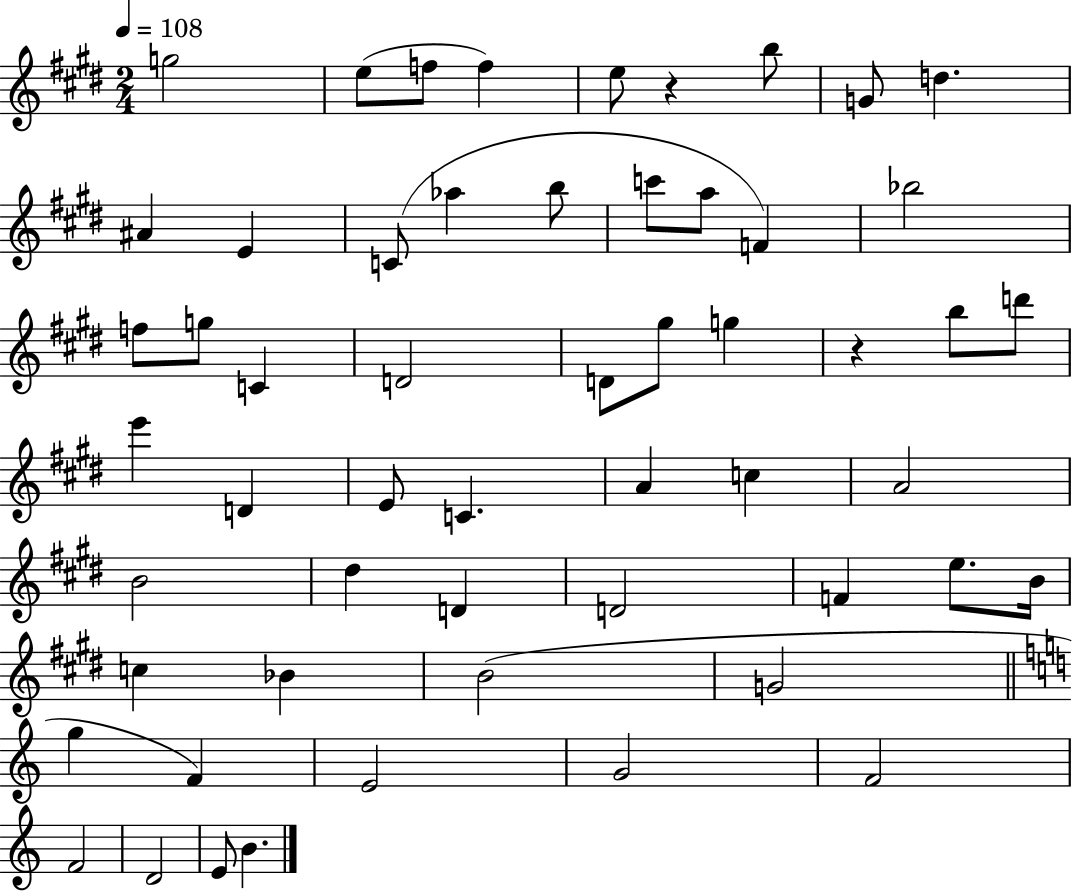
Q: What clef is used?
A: treble